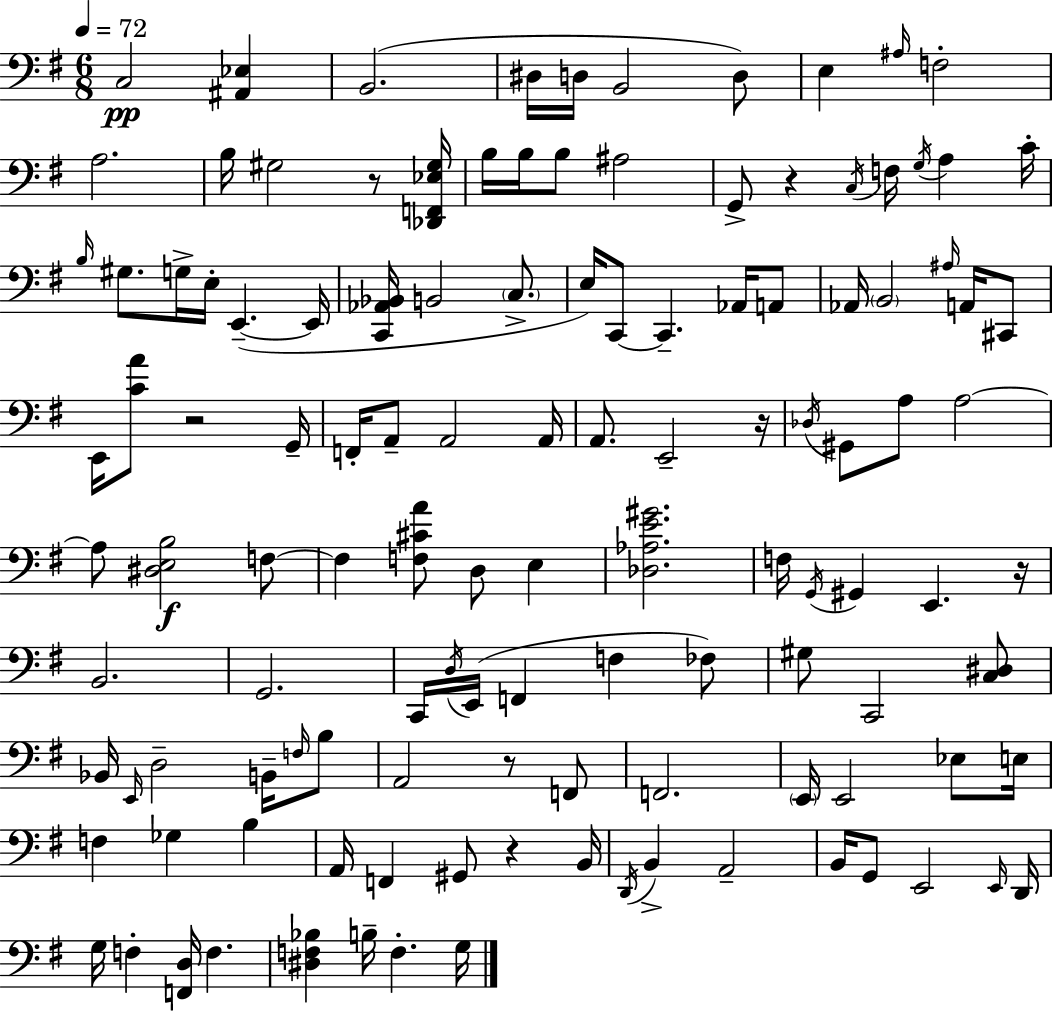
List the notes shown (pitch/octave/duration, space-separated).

C3/h [A#2,Eb3]/q B2/h. D#3/s D3/s B2/h D3/e E3/q {A#3/s} F3/h A3/h. B3/s G#3/h R/e [Db2,F2,Eb3,G#3]/s B3/s B3/s B3/e A#3/h G2/e R/q {C3/s} F3/s {G3/s} A3/q C4/s {B3/s} G#3/e. G3/s E3/s E2/q. E2/s [C2,Ab2,Bb2]/s B2/h C3/e. E3/s C2/e C2/q. Ab2/s A2/e Ab2/s B2/h {A#3/s} A2/s C#2/e E2/s [C4,A4]/e R/h G2/s F2/s A2/e A2/h A2/s A2/e. E2/h R/s {Db3/s} G#2/e A3/e A3/h A3/e [D#3,E3,B3]/h F3/e F3/q [F3,C#4,A4]/e D3/e E3/q [Db3,Ab3,E4,G#4]/h. F3/s {G2/s} G#2/q E2/q. R/s B2/h. G2/h. C2/s {D3/s} E2/s F2/q F3/q Fb3/e G#3/e C2/h [C3,D#3]/e Bb2/s {E2/s} D3/h B2/s {F3/s} B3/e A2/h R/e F2/e F2/h. E2/s E2/h Eb3/e E3/s F3/q Gb3/q B3/q A2/s F2/q G#2/e R/q B2/s {D2/s} B2/q A2/h B2/s G2/e E2/h {E2/s} D2/s G3/s F3/q [F2,D3]/s F3/q. [D#3,F3,Bb3]/q B3/s F3/q. G3/s